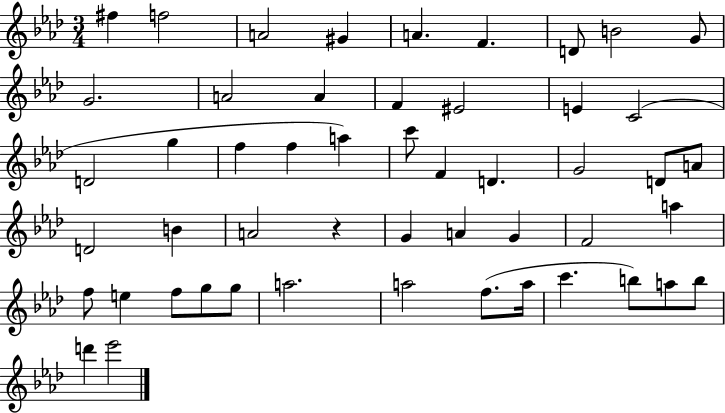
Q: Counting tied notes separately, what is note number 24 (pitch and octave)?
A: D4